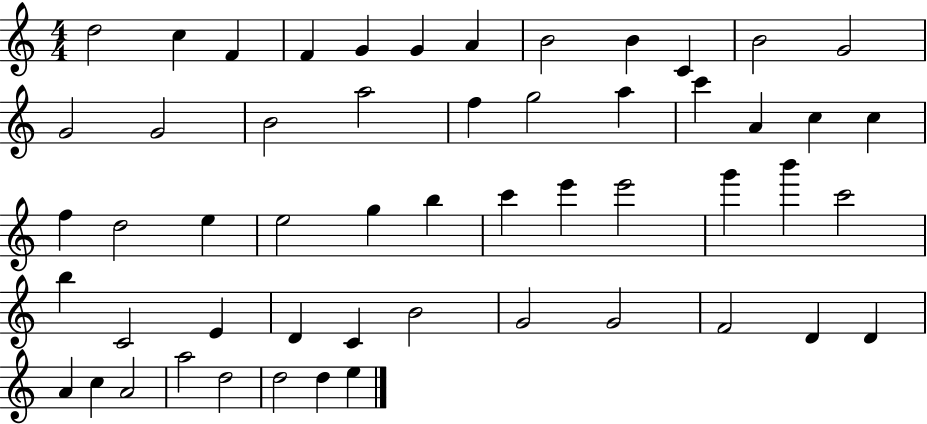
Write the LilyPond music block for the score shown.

{
  \clef treble
  \numericTimeSignature
  \time 4/4
  \key c \major
  d''2 c''4 f'4 | f'4 g'4 g'4 a'4 | b'2 b'4 c'4 | b'2 g'2 | \break g'2 g'2 | b'2 a''2 | f''4 g''2 a''4 | c'''4 a'4 c''4 c''4 | \break f''4 d''2 e''4 | e''2 g''4 b''4 | c'''4 e'''4 e'''2 | g'''4 b'''4 c'''2 | \break b''4 c'2 e'4 | d'4 c'4 b'2 | g'2 g'2 | f'2 d'4 d'4 | \break a'4 c''4 a'2 | a''2 d''2 | d''2 d''4 e''4 | \bar "|."
}